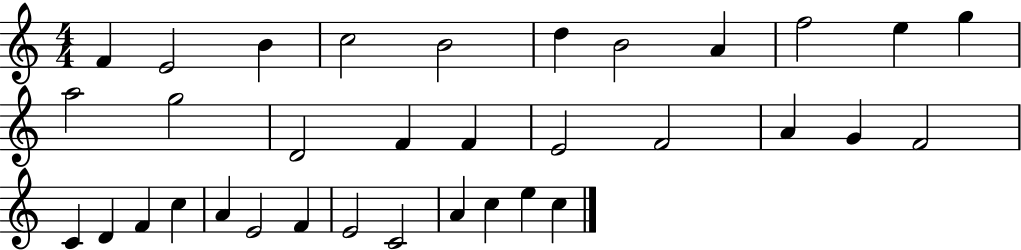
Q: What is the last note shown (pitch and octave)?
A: C5